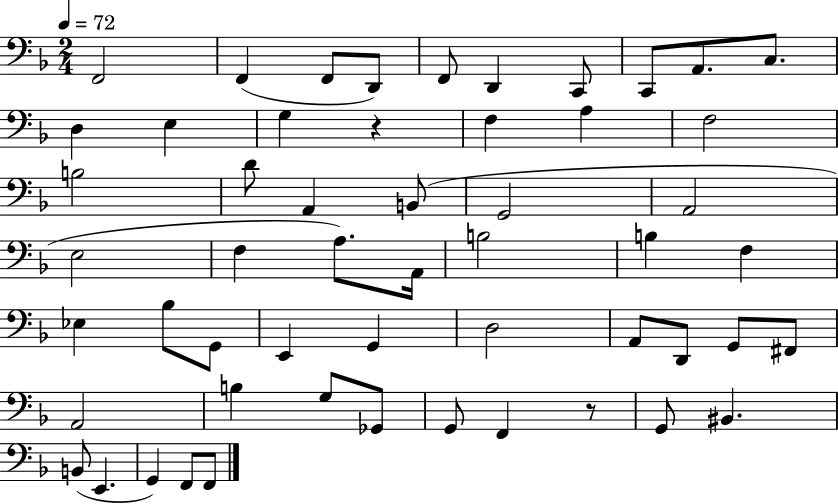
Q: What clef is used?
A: bass